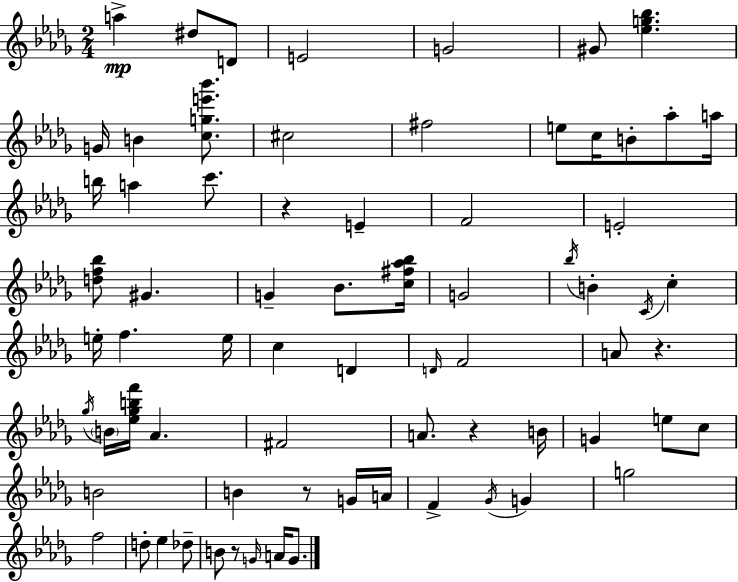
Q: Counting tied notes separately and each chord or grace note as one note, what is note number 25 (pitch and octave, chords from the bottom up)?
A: G#4